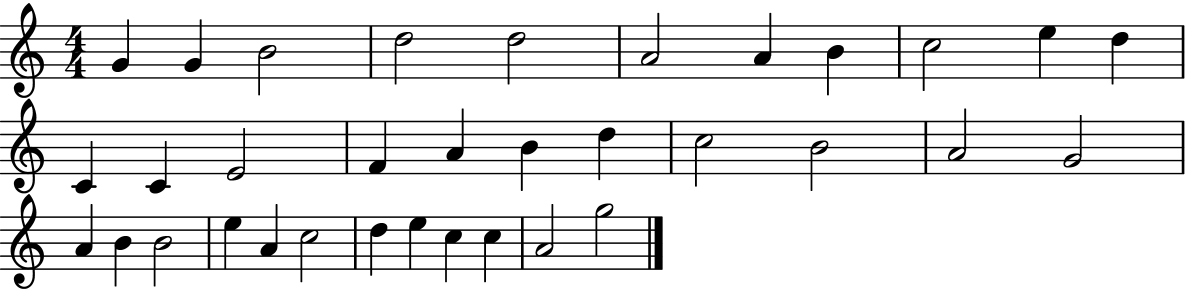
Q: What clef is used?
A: treble